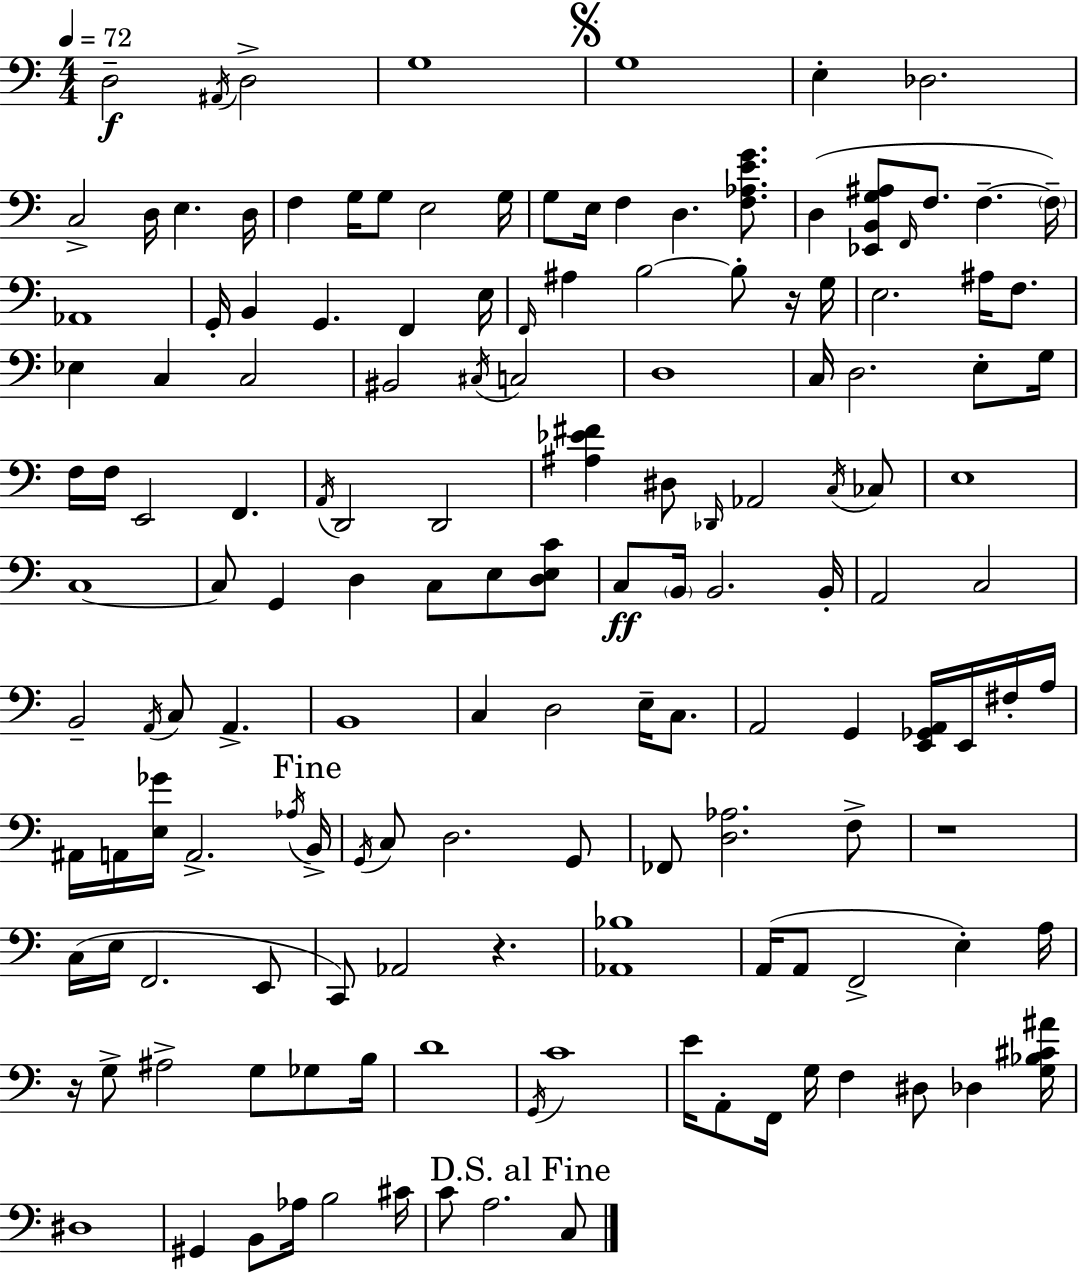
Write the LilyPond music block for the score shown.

{
  \clef bass
  \numericTimeSignature
  \time 4/4
  \key c \major
  \tempo 4 = 72
  d2--\f \acciaccatura { ais,16 } d2-> | g1 | \mark \markup { \musicglyph "scripts.segno" } g1 | e4-. des2. | \break c2-> d16 e4. d16 | f4 g16 g8 e2 g16 | g8 e16 f4 d4. <f aes e' g'>8. | d4( <ees, b, g ais>8 \grace { f,16 } f8. f4.--~ \parenthesize f16--) | \break aes,1 | g,16-. b,4 g,4. f,4 e16 | \grace { f,16 } ais4 b2~ b8-. r16 g16 | e2. ais16 f8. | \break ees4 c4 c2 | bis,2 \acciaccatura { cis16 } c2 | d1 | c16 d2. e8-. g16 | \break f16 f16 e,2 f,4. | \acciaccatura { a,16 } d,2 d,2 | <ais ees' fis'>4 dis8 \grace { des,16 } aes,2 \acciaccatura { c16 } ces8 | e1 | \break c1~ | c8 g,4 d4 c8 e8 <d e c'>8 | c8\ff \parenthesize b,16 b,2. b,16-. | a,2 c2 | \break b,2-- \acciaccatura { a,16 } c8 a,4.-> | b,1 | c4 d2 e16-- c8. | a,2 g,4 <e, ges, a,>16 e,16 fis16-. a16 | \break ais,16 a,16 <e ges'>16 a,2.-> \acciaccatura { aes16 } b,16-> | \once \override Score.RehearsalMark.break-visibility = #begin-of-line-invisible \once \override Score.RehearsalMark.self-alignment-X = #RIGHT \mark "Fine" \acciaccatura { g,16 } c8 d2. g,8 | fes,8 <d aes>2. f8-> | r1 | \break c16( e16 f,2. e,8 | c,8) aes,2 r4. | <aes, bes>1 | a,16( a,8 f,2-> e4-.) a16 | \break r16 g8-> ais2-> g8 ges8 b16 | d'1 | \acciaccatura { g,16 } c'1 | e'16 a,8-. f,16 g16 f4 dis8 des4 <g bes cis' ais'>16 | \break dis1 | gis,4 b,8 aes16 b2 cis'16 | c'8 a2. c8 | \once \override Score.RehearsalMark.break-visibility = #begin-of-line-invisible \once \override Score.RehearsalMark.self-alignment-X = #RIGHT \mark "D.S. al Fine" \bar "|."
}